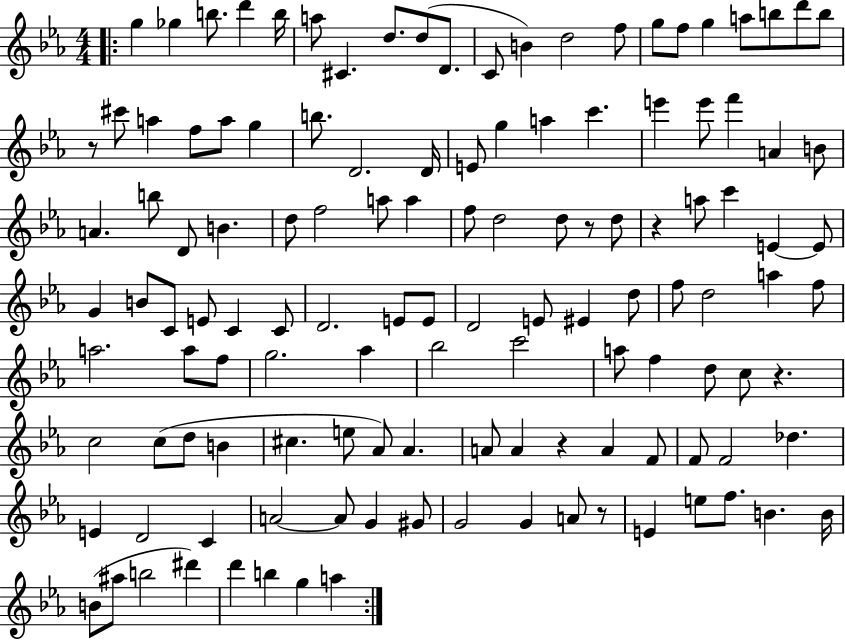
X:1
T:
M:4/4
L:1/8
K:Eb
|: g2 _g2 =b3/2 d'2 =b/2 | =a ^C3 d3/2 (d D3/2 | C =B2) d4 f | g f g2 =a =b d' =b |
z ^c' =a2 f =a g2 | =b3/2 D6 D/2 | =E g2 =a2 c'3 | =e'2 =e' f'2 =A2 =B |
=A3 =b D =B3 | d f4 =a =a2 | f d4 d z d | z2 =a c'2 =E2- =E |
G2 =B C =E C2 C | D6 =E =E | D4 =E ^E2 d | f d4 =a2 f |
=a6 =a f | g6 a2 | b4 c'4 | =a f2 d c z3 |
c4 (c d =B2 | ^c3 =e A) A3 | =A =A2 z2 =A2 F | F F4 _d3 |
=E2 D4 C2 | =A4- =A G2 ^G | G4 G2 =A z | =E2 =e f3/2 =B3 =B/2 |
(=B ^a =b4 ^d'2) | d'2 =b2 g2 =a2 :|